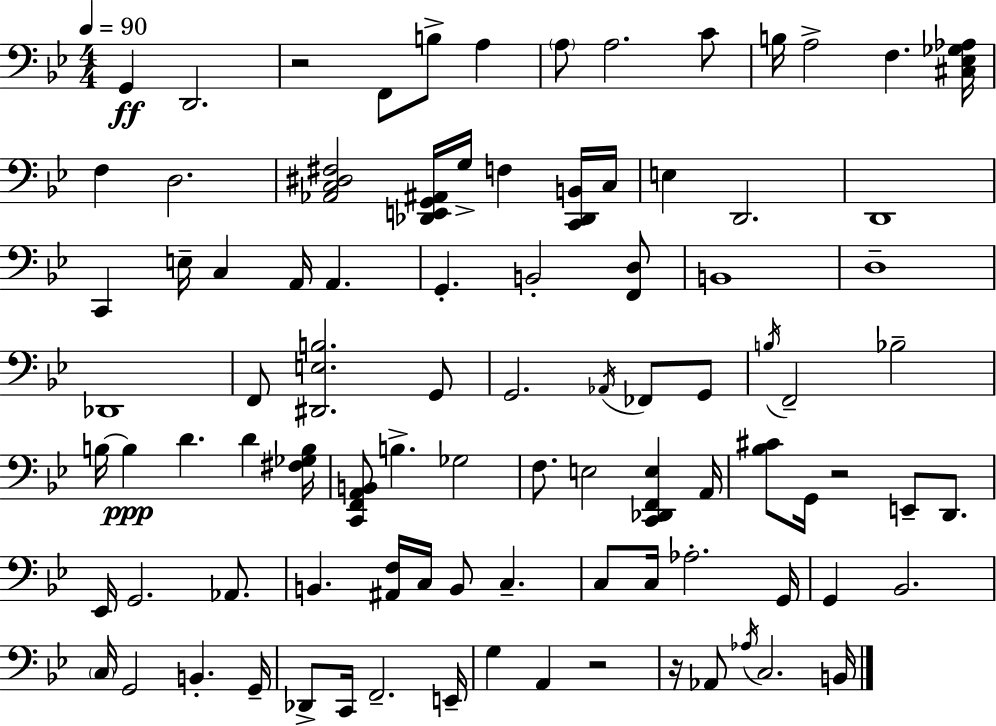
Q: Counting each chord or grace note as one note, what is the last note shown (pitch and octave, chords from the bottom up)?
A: B2